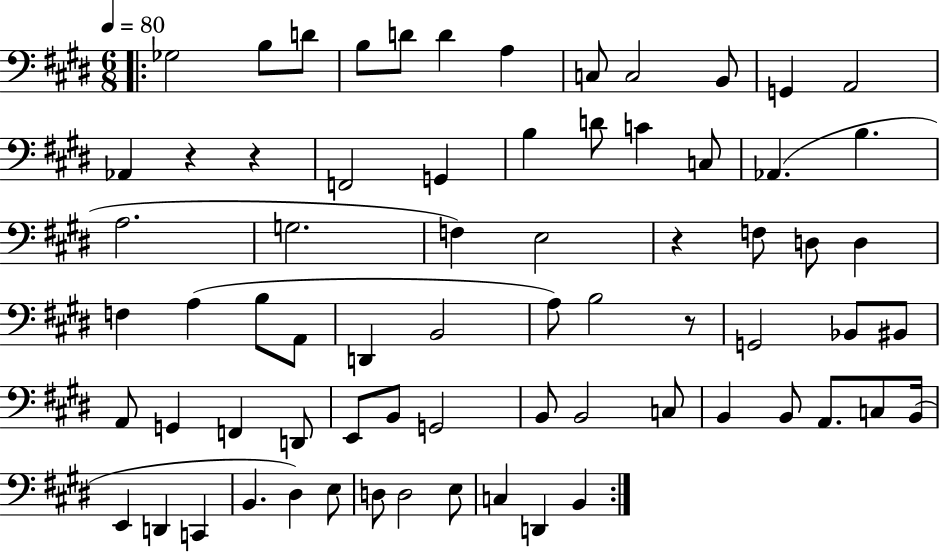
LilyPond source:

{
  \clef bass
  \numericTimeSignature
  \time 6/8
  \key e \major
  \tempo 4 = 80
  \repeat volta 2 { \bar ".|:" ges2 b8 d'8 | b8 d'8 d'4 a4 | c8 c2 b,8 | g,4 a,2 | \break aes,4 r4 r4 | f,2 g,4 | b4 d'8 c'4 c8 | aes,4.( b4. | \break a2. | g2. | f4) e2 | r4 f8 d8 d4 | \break f4 a4( b8 a,8 | d,4 b,2 | a8) b2 r8 | g,2 bes,8 bis,8 | \break a,8 g,4 f,4 d,8 | e,8 b,8 g,2 | b,8 b,2 c8 | b,4 b,8 a,8. c8 b,16( | \break e,4 d,4 c,4 | b,4. dis4) e8 | d8 d2 e8 | c4 d,4 b,4 | \break }
}